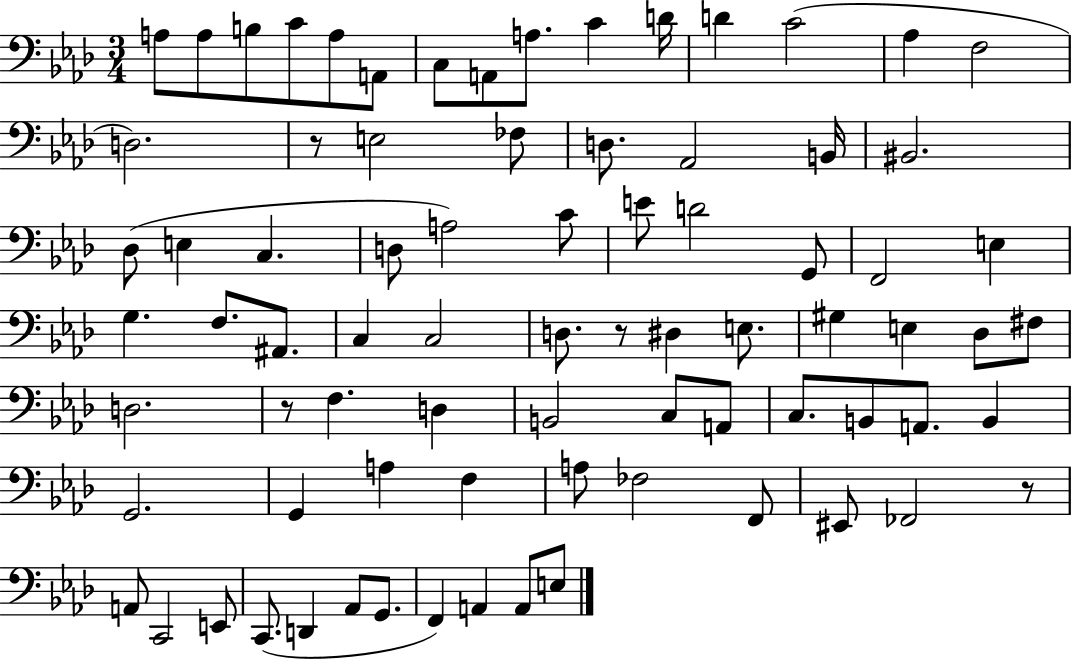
A3/e A3/e B3/e C4/e A3/e A2/e C3/e A2/e A3/e. C4/q D4/s D4/q C4/h Ab3/q F3/h D3/h. R/e E3/h Fb3/e D3/e. Ab2/h B2/s B#2/h. Db3/e E3/q C3/q. D3/e A3/h C4/e E4/e D4/h G2/e F2/h E3/q G3/q. F3/e. A#2/e. C3/q C3/h D3/e. R/e D#3/q E3/e. G#3/q E3/q Db3/e F#3/e D3/h. R/e F3/q. D3/q B2/h C3/e A2/e C3/e. B2/e A2/e. B2/q G2/h. G2/q A3/q F3/q A3/e Fb3/h F2/e E#2/e Fb2/h R/e A2/e C2/h E2/e C2/e. D2/q Ab2/e G2/e. F2/q A2/q A2/e E3/e